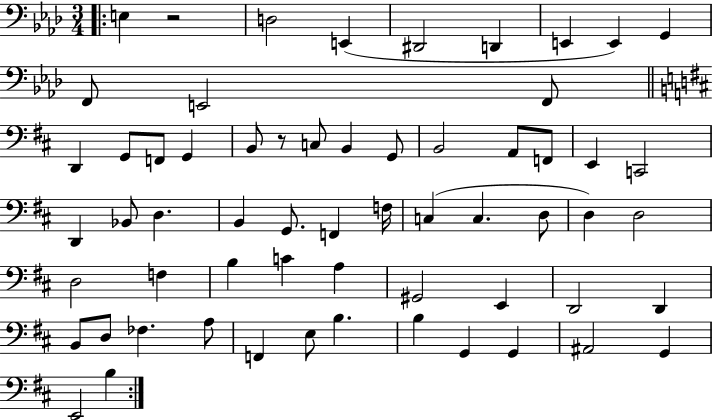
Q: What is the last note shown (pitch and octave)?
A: B3